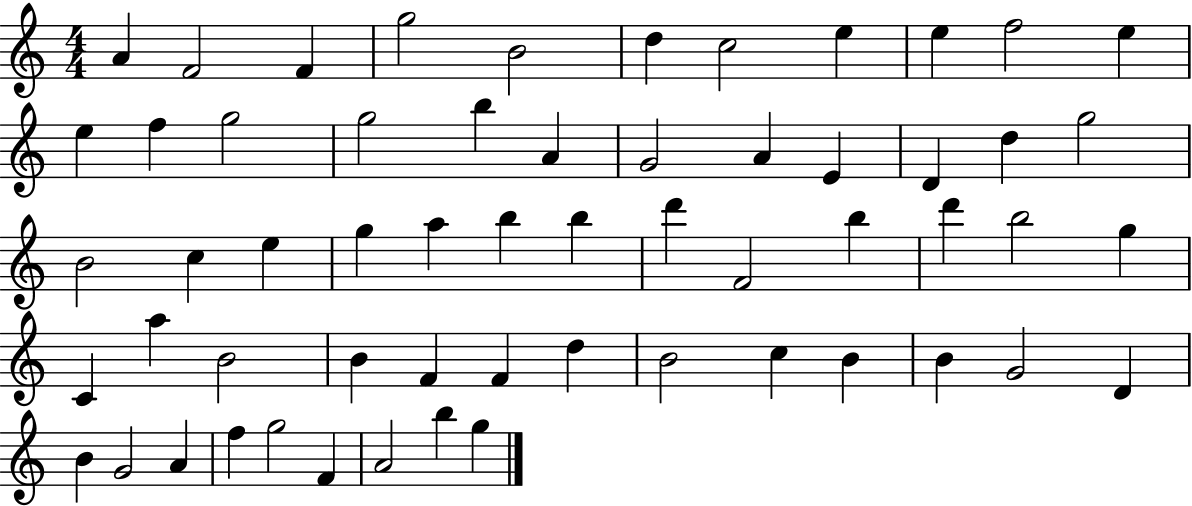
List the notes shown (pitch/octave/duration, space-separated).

A4/q F4/h F4/q G5/h B4/h D5/q C5/h E5/q E5/q F5/h E5/q E5/q F5/q G5/h G5/h B5/q A4/q G4/h A4/q E4/q D4/q D5/q G5/h B4/h C5/q E5/q G5/q A5/q B5/q B5/q D6/q F4/h B5/q D6/q B5/h G5/q C4/q A5/q B4/h B4/q F4/q F4/q D5/q B4/h C5/q B4/q B4/q G4/h D4/q B4/q G4/h A4/q F5/q G5/h F4/q A4/h B5/q G5/q